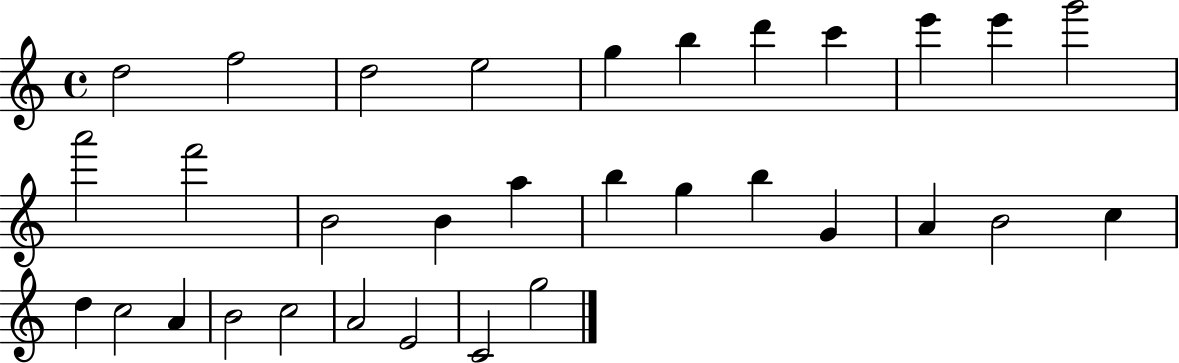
D5/h F5/h D5/h E5/h G5/q B5/q D6/q C6/q E6/q E6/q G6/h A6/h F6/h B4/h B4/q A5/q B5/q G5/q B5/q G4/q A4/q B4/h C5/q D5/q C5/h A4/q B4/h C5/h A4/h E4/h C4/h G5/h